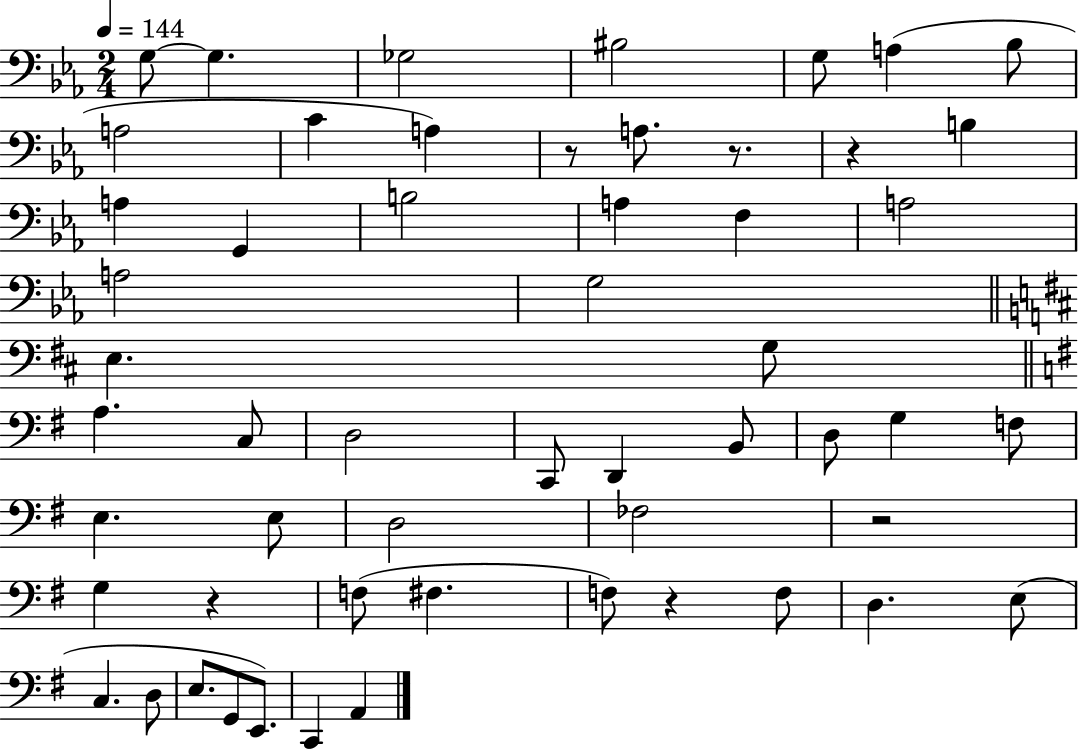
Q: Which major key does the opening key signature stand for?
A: Eb major